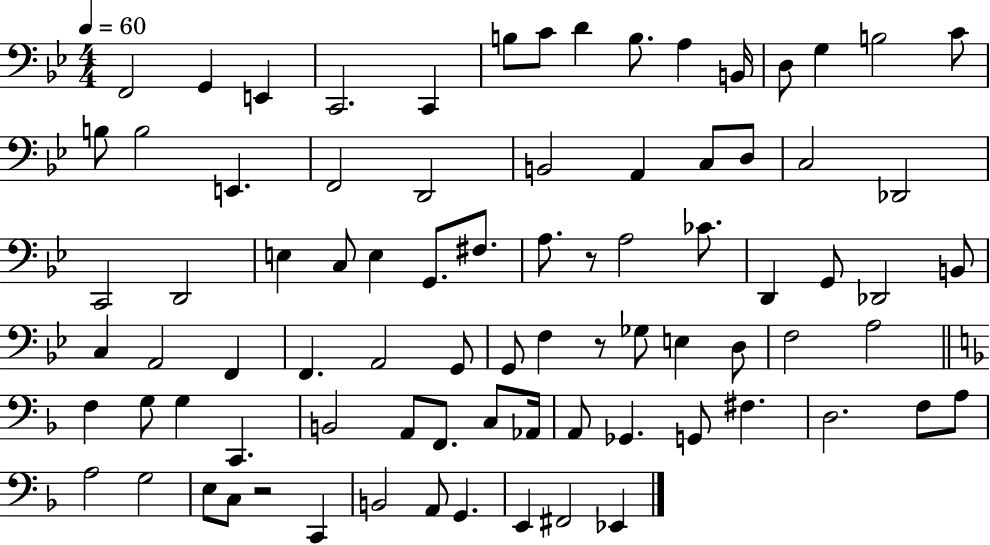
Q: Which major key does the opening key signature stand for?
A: Bb major